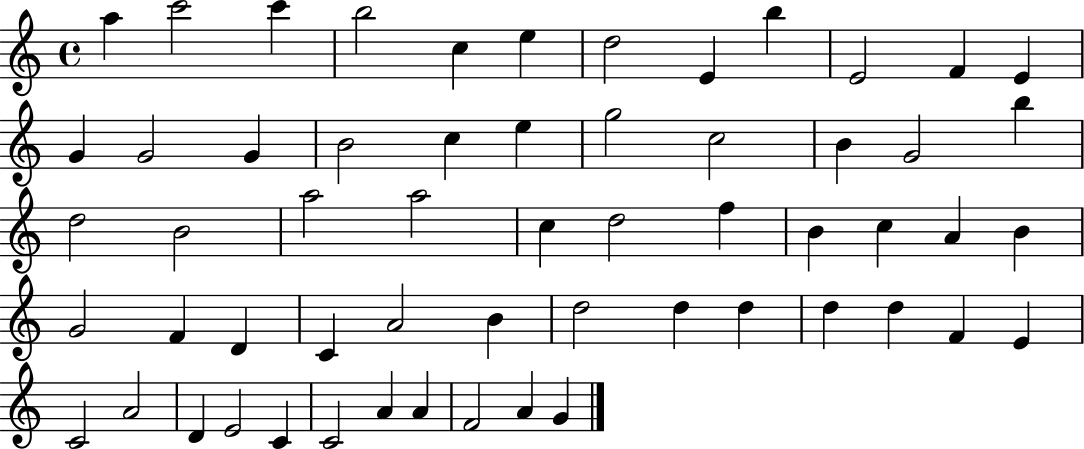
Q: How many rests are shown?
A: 0